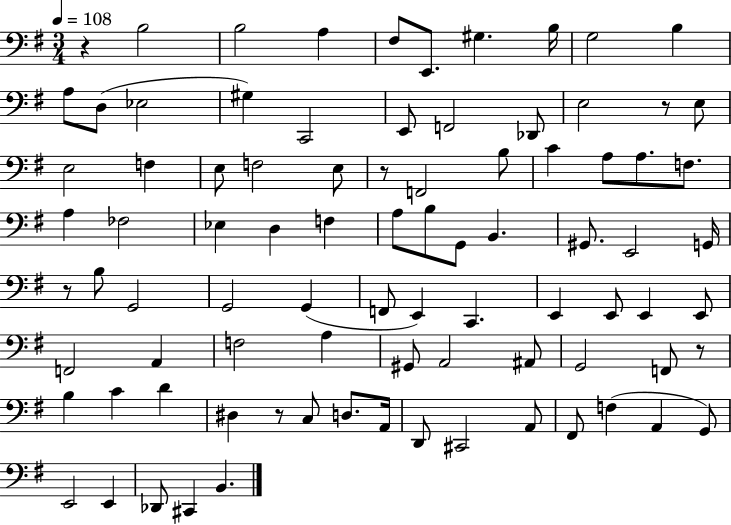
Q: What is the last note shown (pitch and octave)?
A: B2